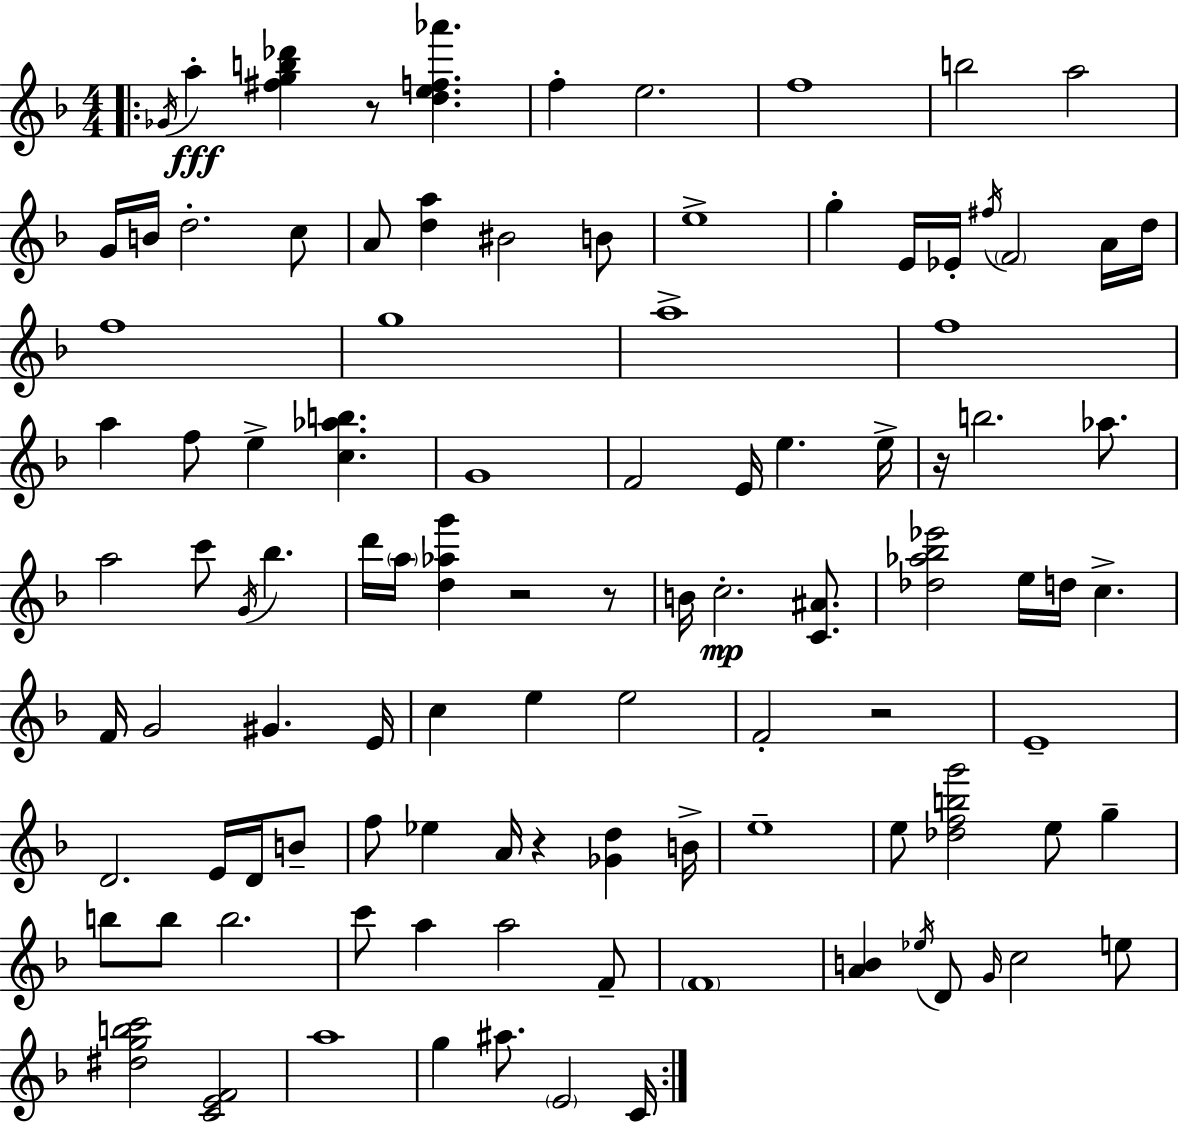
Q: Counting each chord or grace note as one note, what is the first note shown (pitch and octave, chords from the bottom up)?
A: Gb4